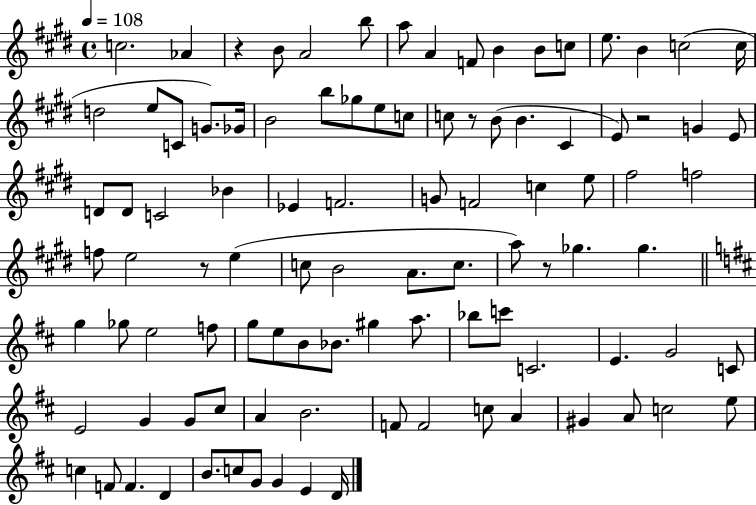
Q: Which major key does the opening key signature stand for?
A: E major